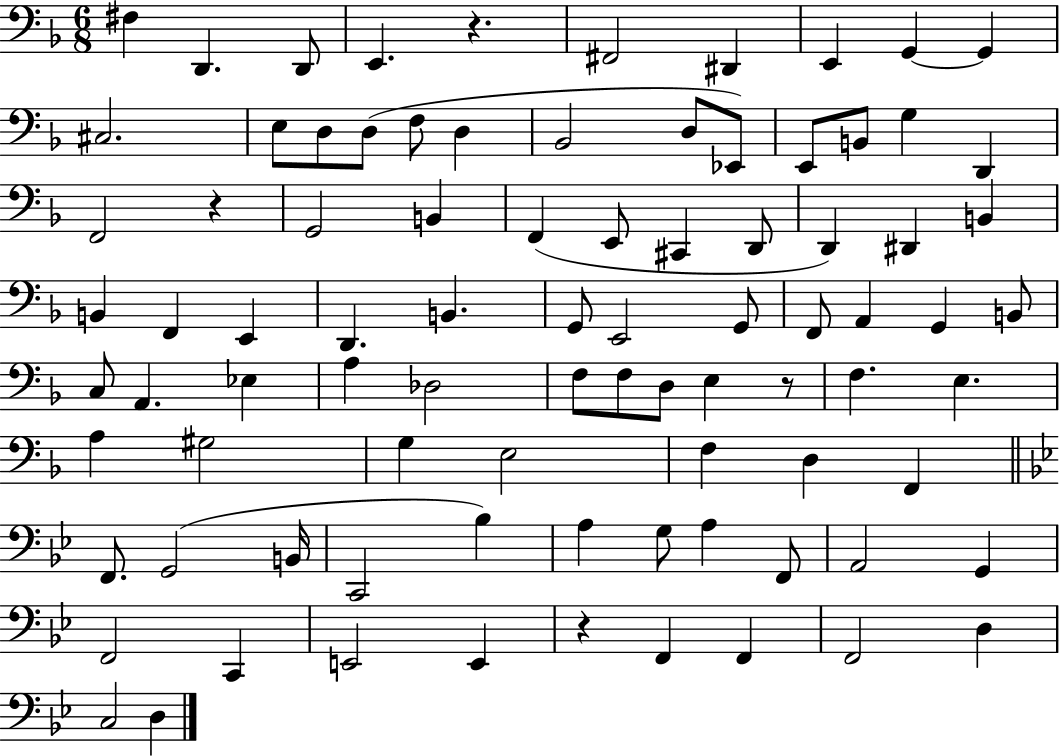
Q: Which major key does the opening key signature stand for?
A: F major